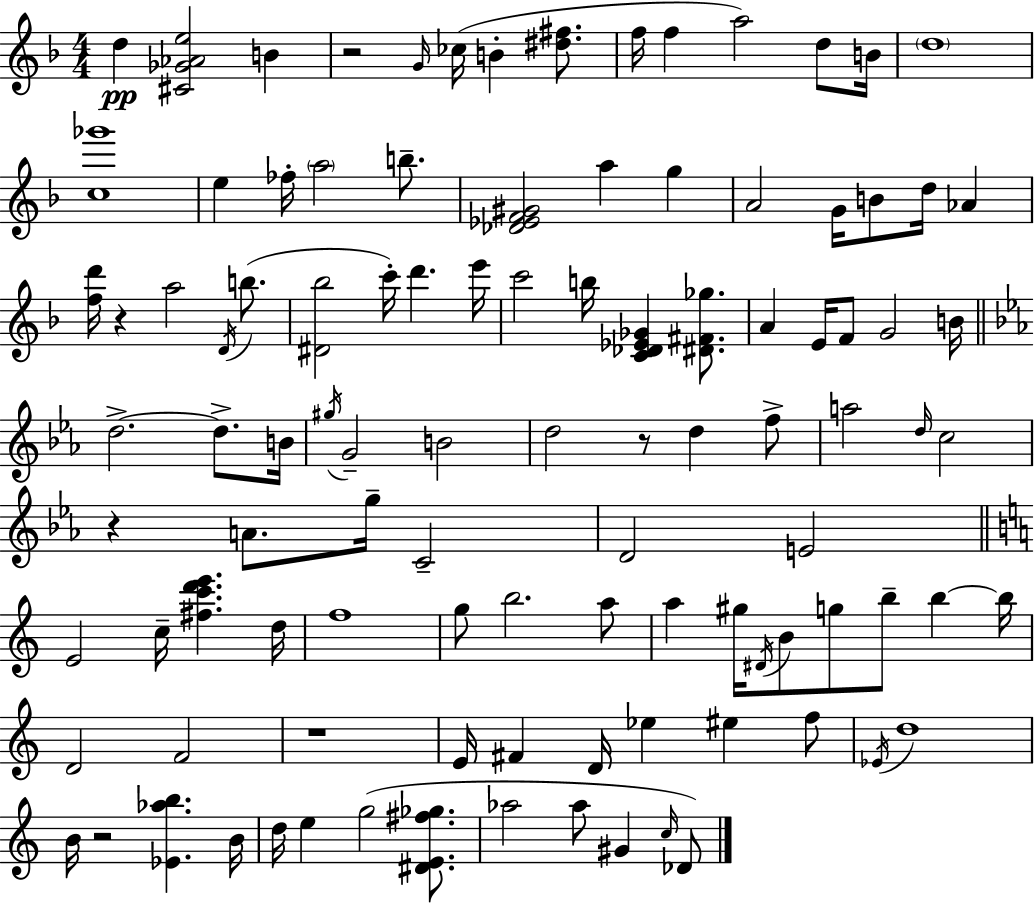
{
  \clef treble
  \numericTimeSignature
  \time 4/4
  \key d \minor
  d''4\pp <cis' ges' aes' e''>2 b'4 | r2 \grace { g'16 } ces''16( b'4-. <dis'' fis''>8. | f''16 f''4 a''2) d''8 b'16 | \parenthesize d''1 | \break <c'' ges'''>1 | e''4 fes''16-. \parenthesize a''2 b''8.-- | <des' ees' f' gis'>2 a''4 g''4 | a'2 g'16 b'8 d''16 aes'4 | \break <f'' d'''>16 r4 a''2 \acciaccatura { d'16 }( b''8. | <dis' bes''>2 c'''16-.) d'''4. e'''16 | c'''2 b''16 <c' des' ees' ges'>4 <dis' fis' ges''>8. | a'4 e'16 f'8 g'2 b'16 | \break \bar "||" \break \key ees \major d''2.->~ d''8.-> b'16 | \acciaccatura { gis''16 } g'2-- b'2 | d''2 r8 d''4 f''8-> | a''2 \grace { d''16 } c''2 | \break r4 a'8. g''16-- c'2-- | d'2 e'2 | \bar "||" \break \key a \minor e'2 c''16-- <fis'' c''' d''' e'''>4. d''16 | f''1 | g''8 b''2. a''8 | a''4 gis''16 \acciaccatura { dis'16 } b'8 g''8 b''8-- b''4~ b''16 | \break d'2 f'2 | r1 | e'16 fis'4 d'16 ees''4 eis''4 f''8 | \acciaccatura { ees'16 } d''1 | \break b'16 r2 <ees' aes'' b''>4. b'16 | d''16 e''4 g''2( <dis' e' fis'' ges''>8. | aes''2 aes''8 gis'4 \grace { c''16 }) des'8 | \bar "|."
}